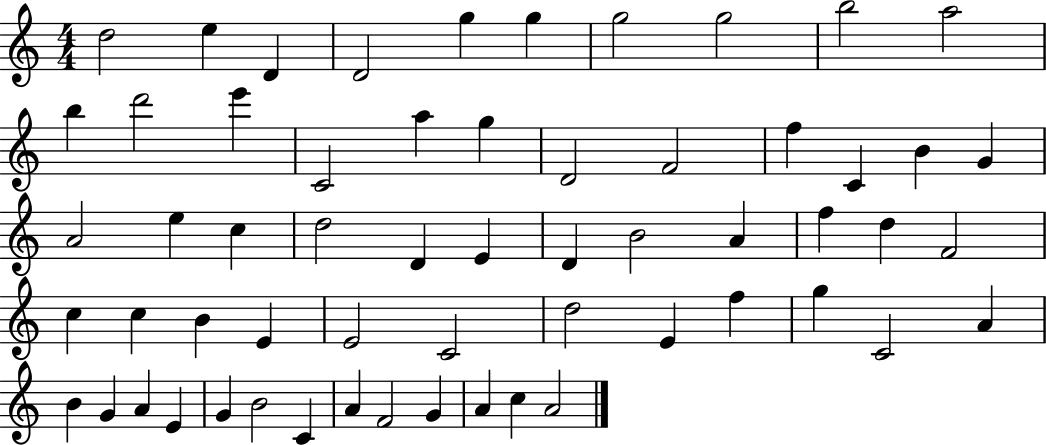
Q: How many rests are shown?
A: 0